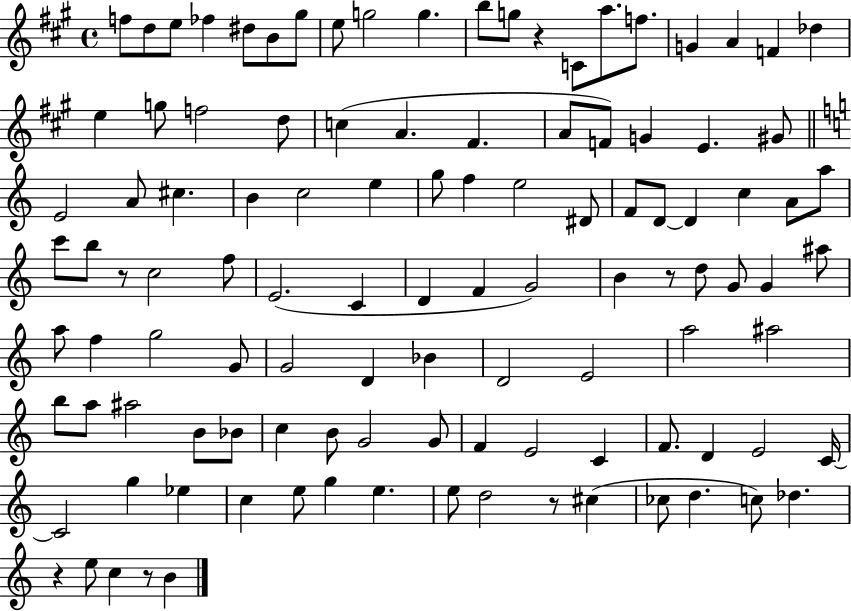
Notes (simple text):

F5/e D5/e E5/e Fb5/q D#5/e B4/e G#5/e E5/e G5/h G5/q. B5/e G5/e R/q C4/e A5/e. F5/e. G4/q A4/q F4/q Db5/q E5/q G5/e F5/h D5/e C5/q A4/q. F#4/q. A4/e F4/e G4/q E4/q. G#4/e E4/h A4/e C#5/q. B4/q C5/h E5/q G5/e F5/q E5/h D#4/e F4/e D4/e D4/q C5/q A4/e A5/e C6/e B5/e R/e C5/h F5/e E4/h. C4/q D4/q F4/q G4/h B4/q R/e D5/e G4/e G4/q A#5/e A5/e F5/q G5/h G4/e G4/h D4/q Bb4/q D4/h E4/h A5/h A#5/h B5/e A5/e A#5/h B4/e Bb4/e C5/q B4/e G4/h G4/e F4/q E4/h C4/q F4/e. D4/q E4/h C4/s C4/h G5/q Eb5/q C5/q E5/e G5/q E5/q. E5/e D5/h R/e C#5/q Cb5/e D5/q. C5/e Db5/q. R/q E5/e C5/q R/e B4/q